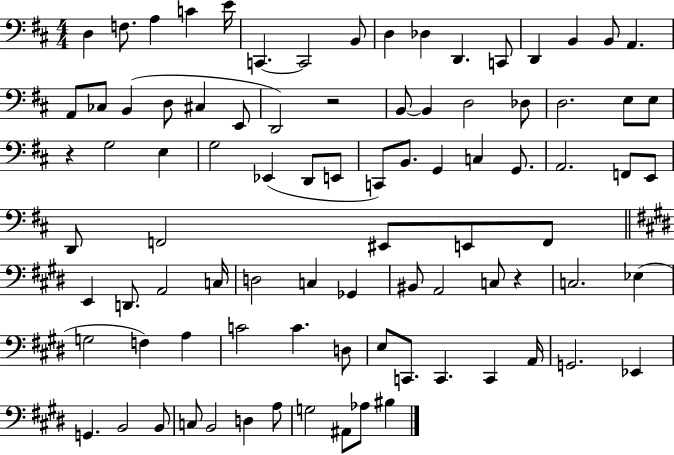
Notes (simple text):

D3/q F3/e. A3/q C4/q E4/s C2/q. C2/h B2/e D3/q Db3/q D2/q. C2/e D2/q B2/q B2/e A2/q. A2/e Cb3/e B2/q D3/e C#3/q E2/e D2/h R/h B2/e B2/q D3/h Db3/e D3/h. E3/e E3/e R/q G3/h E3/q G3/h Eb2/q D2/e E2/e C2/e B2/e. G2/q C3/q G2/e. A2/h. F2/e E2/e D2/e F2/h E#2/e E2/e F2/e E2/q D2/e. A2/h C3/s D3/h C3/q Gb2/q B#2/e A2/h C3/e R/q C3/h. Eb3/q G3/h F3/q A3/q C4/h C4/q. D3/e E3/e C2/e. C2/q. C2/q A2/s G2/h. Eb2/q G2/q. B2/h B2/e C3/e B2/h D3/q A3/e G3/h A#2/e Ab3/e B#3/q